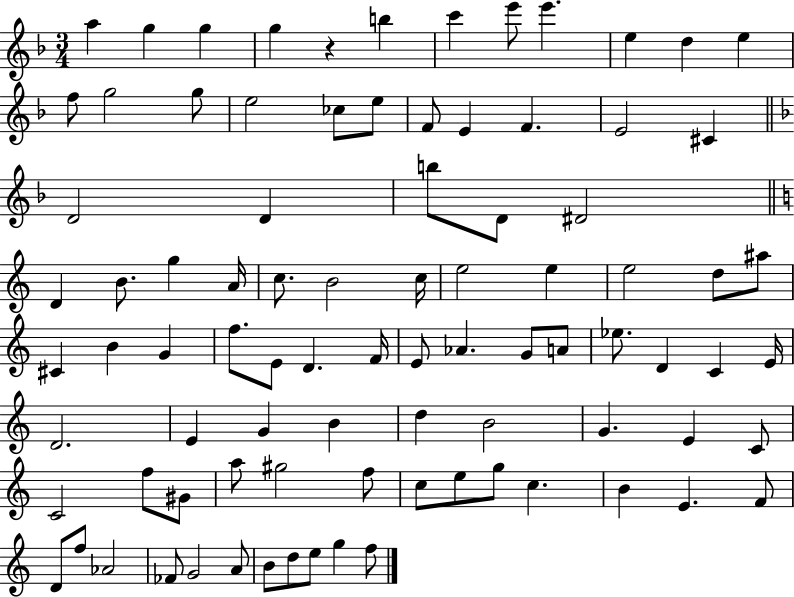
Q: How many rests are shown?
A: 1